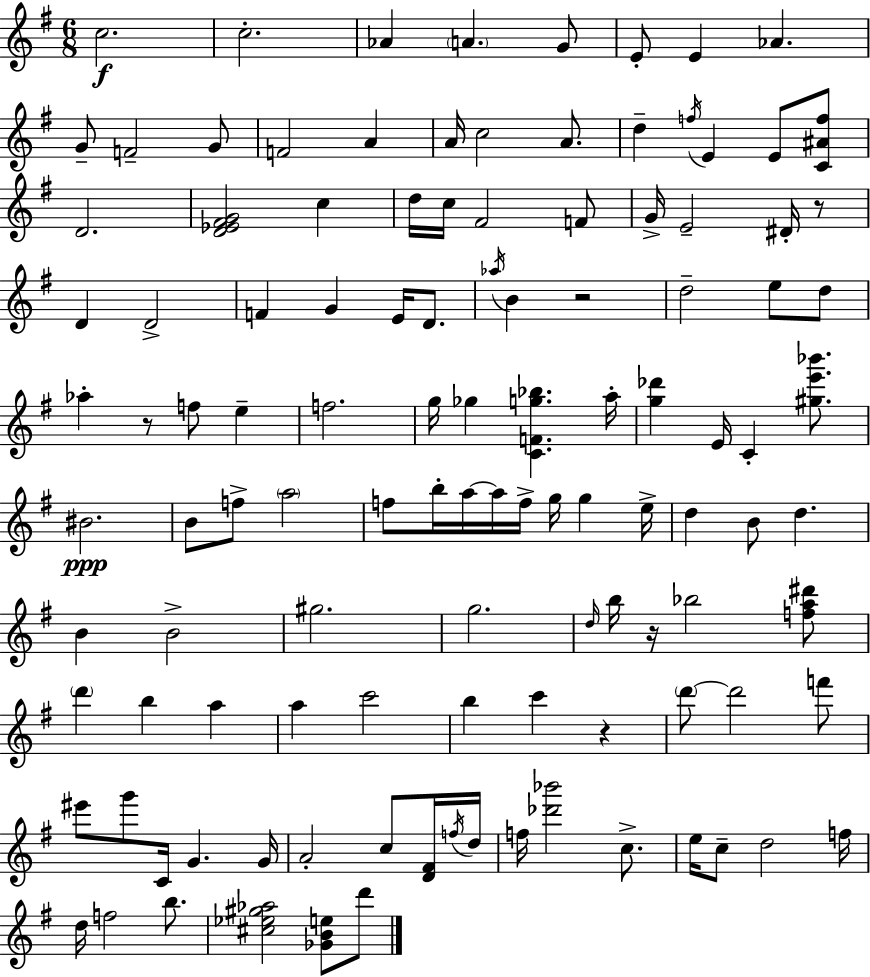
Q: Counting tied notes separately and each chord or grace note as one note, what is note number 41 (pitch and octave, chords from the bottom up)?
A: E5